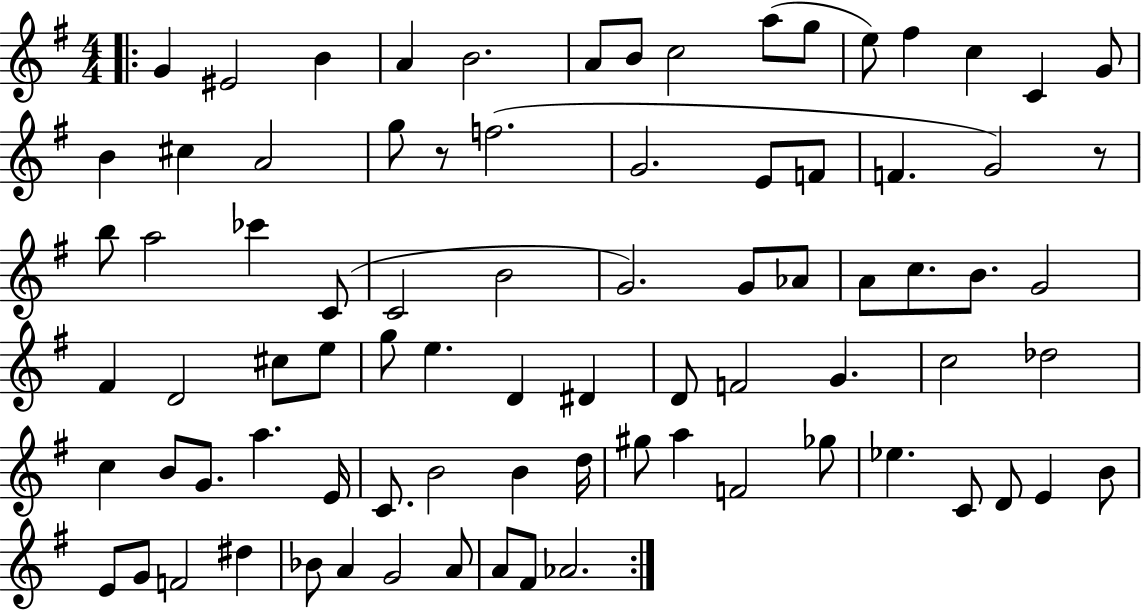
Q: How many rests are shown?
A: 2